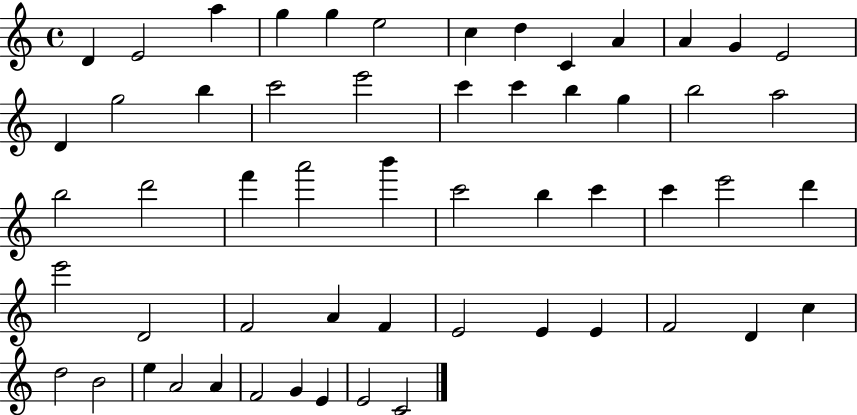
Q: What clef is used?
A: treble